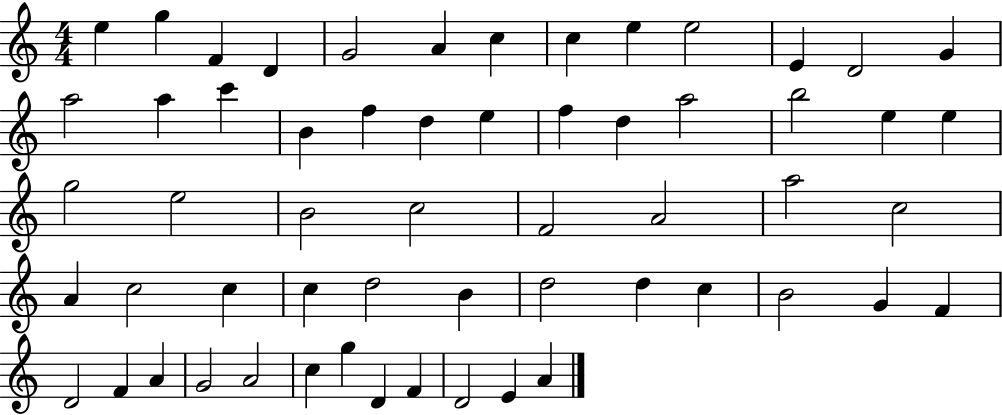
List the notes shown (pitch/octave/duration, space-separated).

E5/q G5/q F4/q D4/q G4/h A4/q C5/q C5/q E5/q E5/h E4/q D4/h G4/q A5/h A5/q C6/q B4/q F5/q D5/q E5/q F5/q D5/q A5/h B5/h E5/q E5/q G5/h E5/h B4/h C5/h F4/h A4/h A5/h C5/h A4/q C5/h C5/q C5/q D5/h B4/q D5/h D5/q C5/q B4/h G4/q F4/q D4/h F4/q A4/q G4/h A4/h C5/q G5/q D4/q F4/q D4/h E4/q A4/q